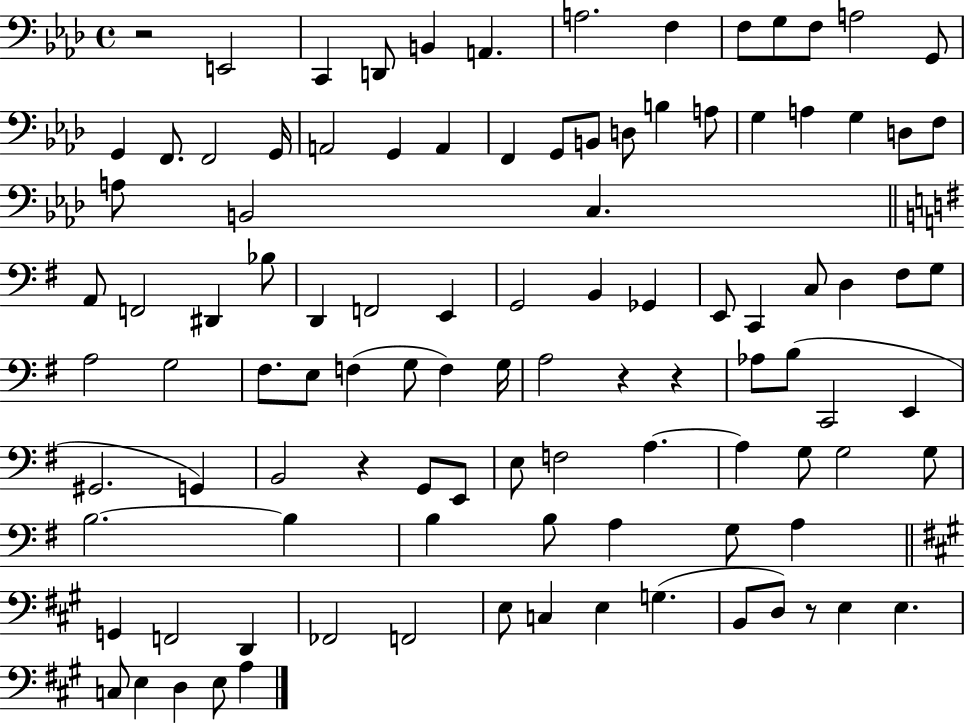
{
  \clef bass
  \time 4/4
  \defaultTimeSignature
  \key aes \major
  r2 e,2 | c,4 d,8 b,4 a,4. | a2. f4 | f8 g8 f8 a2 g,8 | \break g,4 f,8. f,2 g,16 | a,2 g,4 a,4 | f,4 g,8 b,8 d8 b4 a8 | g4 a4 g4 d8 f8 | \break a8 b,2 c4. | \bar "||" \break \key g \major a,8 f,2 dis,4 bes8 | d,4 f,2 e,4 | g,2 b,4 ges,4 | e,8 c,4 c8 d4 fis8 g8 | \break a2 g2 | fis8. e8 f4( g8 f4) g16 | a2 r4 r4 | aes8 b8( c,2 e,4 | \break gis,2. g,4) | b,2 r4 g,8 e,8 | e8 f2 a4.~ | a4 g8 g2 g8 | \break b2.~ b4 | b4 b8 a4 g8 a4 | \bar "||" \break \key a \major g,4 f,2 d,4 | fes,2 f,2 | e8 c4 e4 g4.( | b,8 d8) r8 e4 e4. | \break c8 e4 d4 e8 a4 | \bar "|."
}